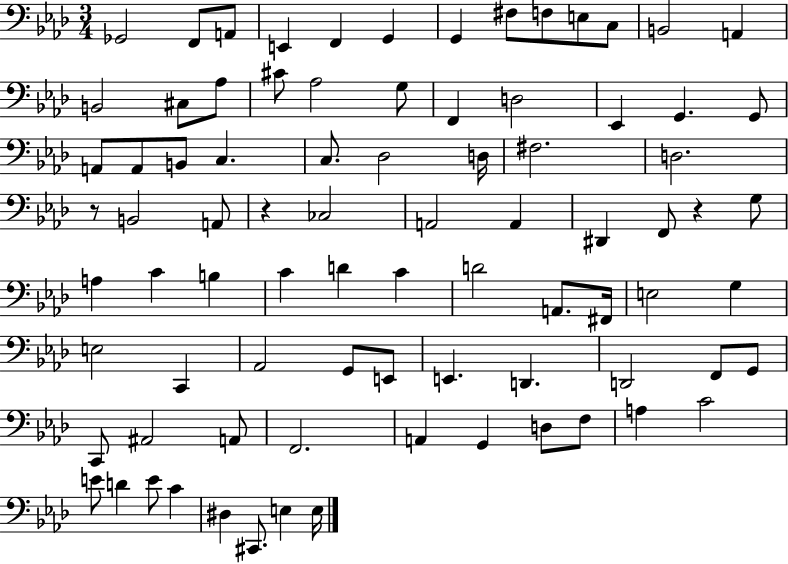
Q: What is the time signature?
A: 3/4